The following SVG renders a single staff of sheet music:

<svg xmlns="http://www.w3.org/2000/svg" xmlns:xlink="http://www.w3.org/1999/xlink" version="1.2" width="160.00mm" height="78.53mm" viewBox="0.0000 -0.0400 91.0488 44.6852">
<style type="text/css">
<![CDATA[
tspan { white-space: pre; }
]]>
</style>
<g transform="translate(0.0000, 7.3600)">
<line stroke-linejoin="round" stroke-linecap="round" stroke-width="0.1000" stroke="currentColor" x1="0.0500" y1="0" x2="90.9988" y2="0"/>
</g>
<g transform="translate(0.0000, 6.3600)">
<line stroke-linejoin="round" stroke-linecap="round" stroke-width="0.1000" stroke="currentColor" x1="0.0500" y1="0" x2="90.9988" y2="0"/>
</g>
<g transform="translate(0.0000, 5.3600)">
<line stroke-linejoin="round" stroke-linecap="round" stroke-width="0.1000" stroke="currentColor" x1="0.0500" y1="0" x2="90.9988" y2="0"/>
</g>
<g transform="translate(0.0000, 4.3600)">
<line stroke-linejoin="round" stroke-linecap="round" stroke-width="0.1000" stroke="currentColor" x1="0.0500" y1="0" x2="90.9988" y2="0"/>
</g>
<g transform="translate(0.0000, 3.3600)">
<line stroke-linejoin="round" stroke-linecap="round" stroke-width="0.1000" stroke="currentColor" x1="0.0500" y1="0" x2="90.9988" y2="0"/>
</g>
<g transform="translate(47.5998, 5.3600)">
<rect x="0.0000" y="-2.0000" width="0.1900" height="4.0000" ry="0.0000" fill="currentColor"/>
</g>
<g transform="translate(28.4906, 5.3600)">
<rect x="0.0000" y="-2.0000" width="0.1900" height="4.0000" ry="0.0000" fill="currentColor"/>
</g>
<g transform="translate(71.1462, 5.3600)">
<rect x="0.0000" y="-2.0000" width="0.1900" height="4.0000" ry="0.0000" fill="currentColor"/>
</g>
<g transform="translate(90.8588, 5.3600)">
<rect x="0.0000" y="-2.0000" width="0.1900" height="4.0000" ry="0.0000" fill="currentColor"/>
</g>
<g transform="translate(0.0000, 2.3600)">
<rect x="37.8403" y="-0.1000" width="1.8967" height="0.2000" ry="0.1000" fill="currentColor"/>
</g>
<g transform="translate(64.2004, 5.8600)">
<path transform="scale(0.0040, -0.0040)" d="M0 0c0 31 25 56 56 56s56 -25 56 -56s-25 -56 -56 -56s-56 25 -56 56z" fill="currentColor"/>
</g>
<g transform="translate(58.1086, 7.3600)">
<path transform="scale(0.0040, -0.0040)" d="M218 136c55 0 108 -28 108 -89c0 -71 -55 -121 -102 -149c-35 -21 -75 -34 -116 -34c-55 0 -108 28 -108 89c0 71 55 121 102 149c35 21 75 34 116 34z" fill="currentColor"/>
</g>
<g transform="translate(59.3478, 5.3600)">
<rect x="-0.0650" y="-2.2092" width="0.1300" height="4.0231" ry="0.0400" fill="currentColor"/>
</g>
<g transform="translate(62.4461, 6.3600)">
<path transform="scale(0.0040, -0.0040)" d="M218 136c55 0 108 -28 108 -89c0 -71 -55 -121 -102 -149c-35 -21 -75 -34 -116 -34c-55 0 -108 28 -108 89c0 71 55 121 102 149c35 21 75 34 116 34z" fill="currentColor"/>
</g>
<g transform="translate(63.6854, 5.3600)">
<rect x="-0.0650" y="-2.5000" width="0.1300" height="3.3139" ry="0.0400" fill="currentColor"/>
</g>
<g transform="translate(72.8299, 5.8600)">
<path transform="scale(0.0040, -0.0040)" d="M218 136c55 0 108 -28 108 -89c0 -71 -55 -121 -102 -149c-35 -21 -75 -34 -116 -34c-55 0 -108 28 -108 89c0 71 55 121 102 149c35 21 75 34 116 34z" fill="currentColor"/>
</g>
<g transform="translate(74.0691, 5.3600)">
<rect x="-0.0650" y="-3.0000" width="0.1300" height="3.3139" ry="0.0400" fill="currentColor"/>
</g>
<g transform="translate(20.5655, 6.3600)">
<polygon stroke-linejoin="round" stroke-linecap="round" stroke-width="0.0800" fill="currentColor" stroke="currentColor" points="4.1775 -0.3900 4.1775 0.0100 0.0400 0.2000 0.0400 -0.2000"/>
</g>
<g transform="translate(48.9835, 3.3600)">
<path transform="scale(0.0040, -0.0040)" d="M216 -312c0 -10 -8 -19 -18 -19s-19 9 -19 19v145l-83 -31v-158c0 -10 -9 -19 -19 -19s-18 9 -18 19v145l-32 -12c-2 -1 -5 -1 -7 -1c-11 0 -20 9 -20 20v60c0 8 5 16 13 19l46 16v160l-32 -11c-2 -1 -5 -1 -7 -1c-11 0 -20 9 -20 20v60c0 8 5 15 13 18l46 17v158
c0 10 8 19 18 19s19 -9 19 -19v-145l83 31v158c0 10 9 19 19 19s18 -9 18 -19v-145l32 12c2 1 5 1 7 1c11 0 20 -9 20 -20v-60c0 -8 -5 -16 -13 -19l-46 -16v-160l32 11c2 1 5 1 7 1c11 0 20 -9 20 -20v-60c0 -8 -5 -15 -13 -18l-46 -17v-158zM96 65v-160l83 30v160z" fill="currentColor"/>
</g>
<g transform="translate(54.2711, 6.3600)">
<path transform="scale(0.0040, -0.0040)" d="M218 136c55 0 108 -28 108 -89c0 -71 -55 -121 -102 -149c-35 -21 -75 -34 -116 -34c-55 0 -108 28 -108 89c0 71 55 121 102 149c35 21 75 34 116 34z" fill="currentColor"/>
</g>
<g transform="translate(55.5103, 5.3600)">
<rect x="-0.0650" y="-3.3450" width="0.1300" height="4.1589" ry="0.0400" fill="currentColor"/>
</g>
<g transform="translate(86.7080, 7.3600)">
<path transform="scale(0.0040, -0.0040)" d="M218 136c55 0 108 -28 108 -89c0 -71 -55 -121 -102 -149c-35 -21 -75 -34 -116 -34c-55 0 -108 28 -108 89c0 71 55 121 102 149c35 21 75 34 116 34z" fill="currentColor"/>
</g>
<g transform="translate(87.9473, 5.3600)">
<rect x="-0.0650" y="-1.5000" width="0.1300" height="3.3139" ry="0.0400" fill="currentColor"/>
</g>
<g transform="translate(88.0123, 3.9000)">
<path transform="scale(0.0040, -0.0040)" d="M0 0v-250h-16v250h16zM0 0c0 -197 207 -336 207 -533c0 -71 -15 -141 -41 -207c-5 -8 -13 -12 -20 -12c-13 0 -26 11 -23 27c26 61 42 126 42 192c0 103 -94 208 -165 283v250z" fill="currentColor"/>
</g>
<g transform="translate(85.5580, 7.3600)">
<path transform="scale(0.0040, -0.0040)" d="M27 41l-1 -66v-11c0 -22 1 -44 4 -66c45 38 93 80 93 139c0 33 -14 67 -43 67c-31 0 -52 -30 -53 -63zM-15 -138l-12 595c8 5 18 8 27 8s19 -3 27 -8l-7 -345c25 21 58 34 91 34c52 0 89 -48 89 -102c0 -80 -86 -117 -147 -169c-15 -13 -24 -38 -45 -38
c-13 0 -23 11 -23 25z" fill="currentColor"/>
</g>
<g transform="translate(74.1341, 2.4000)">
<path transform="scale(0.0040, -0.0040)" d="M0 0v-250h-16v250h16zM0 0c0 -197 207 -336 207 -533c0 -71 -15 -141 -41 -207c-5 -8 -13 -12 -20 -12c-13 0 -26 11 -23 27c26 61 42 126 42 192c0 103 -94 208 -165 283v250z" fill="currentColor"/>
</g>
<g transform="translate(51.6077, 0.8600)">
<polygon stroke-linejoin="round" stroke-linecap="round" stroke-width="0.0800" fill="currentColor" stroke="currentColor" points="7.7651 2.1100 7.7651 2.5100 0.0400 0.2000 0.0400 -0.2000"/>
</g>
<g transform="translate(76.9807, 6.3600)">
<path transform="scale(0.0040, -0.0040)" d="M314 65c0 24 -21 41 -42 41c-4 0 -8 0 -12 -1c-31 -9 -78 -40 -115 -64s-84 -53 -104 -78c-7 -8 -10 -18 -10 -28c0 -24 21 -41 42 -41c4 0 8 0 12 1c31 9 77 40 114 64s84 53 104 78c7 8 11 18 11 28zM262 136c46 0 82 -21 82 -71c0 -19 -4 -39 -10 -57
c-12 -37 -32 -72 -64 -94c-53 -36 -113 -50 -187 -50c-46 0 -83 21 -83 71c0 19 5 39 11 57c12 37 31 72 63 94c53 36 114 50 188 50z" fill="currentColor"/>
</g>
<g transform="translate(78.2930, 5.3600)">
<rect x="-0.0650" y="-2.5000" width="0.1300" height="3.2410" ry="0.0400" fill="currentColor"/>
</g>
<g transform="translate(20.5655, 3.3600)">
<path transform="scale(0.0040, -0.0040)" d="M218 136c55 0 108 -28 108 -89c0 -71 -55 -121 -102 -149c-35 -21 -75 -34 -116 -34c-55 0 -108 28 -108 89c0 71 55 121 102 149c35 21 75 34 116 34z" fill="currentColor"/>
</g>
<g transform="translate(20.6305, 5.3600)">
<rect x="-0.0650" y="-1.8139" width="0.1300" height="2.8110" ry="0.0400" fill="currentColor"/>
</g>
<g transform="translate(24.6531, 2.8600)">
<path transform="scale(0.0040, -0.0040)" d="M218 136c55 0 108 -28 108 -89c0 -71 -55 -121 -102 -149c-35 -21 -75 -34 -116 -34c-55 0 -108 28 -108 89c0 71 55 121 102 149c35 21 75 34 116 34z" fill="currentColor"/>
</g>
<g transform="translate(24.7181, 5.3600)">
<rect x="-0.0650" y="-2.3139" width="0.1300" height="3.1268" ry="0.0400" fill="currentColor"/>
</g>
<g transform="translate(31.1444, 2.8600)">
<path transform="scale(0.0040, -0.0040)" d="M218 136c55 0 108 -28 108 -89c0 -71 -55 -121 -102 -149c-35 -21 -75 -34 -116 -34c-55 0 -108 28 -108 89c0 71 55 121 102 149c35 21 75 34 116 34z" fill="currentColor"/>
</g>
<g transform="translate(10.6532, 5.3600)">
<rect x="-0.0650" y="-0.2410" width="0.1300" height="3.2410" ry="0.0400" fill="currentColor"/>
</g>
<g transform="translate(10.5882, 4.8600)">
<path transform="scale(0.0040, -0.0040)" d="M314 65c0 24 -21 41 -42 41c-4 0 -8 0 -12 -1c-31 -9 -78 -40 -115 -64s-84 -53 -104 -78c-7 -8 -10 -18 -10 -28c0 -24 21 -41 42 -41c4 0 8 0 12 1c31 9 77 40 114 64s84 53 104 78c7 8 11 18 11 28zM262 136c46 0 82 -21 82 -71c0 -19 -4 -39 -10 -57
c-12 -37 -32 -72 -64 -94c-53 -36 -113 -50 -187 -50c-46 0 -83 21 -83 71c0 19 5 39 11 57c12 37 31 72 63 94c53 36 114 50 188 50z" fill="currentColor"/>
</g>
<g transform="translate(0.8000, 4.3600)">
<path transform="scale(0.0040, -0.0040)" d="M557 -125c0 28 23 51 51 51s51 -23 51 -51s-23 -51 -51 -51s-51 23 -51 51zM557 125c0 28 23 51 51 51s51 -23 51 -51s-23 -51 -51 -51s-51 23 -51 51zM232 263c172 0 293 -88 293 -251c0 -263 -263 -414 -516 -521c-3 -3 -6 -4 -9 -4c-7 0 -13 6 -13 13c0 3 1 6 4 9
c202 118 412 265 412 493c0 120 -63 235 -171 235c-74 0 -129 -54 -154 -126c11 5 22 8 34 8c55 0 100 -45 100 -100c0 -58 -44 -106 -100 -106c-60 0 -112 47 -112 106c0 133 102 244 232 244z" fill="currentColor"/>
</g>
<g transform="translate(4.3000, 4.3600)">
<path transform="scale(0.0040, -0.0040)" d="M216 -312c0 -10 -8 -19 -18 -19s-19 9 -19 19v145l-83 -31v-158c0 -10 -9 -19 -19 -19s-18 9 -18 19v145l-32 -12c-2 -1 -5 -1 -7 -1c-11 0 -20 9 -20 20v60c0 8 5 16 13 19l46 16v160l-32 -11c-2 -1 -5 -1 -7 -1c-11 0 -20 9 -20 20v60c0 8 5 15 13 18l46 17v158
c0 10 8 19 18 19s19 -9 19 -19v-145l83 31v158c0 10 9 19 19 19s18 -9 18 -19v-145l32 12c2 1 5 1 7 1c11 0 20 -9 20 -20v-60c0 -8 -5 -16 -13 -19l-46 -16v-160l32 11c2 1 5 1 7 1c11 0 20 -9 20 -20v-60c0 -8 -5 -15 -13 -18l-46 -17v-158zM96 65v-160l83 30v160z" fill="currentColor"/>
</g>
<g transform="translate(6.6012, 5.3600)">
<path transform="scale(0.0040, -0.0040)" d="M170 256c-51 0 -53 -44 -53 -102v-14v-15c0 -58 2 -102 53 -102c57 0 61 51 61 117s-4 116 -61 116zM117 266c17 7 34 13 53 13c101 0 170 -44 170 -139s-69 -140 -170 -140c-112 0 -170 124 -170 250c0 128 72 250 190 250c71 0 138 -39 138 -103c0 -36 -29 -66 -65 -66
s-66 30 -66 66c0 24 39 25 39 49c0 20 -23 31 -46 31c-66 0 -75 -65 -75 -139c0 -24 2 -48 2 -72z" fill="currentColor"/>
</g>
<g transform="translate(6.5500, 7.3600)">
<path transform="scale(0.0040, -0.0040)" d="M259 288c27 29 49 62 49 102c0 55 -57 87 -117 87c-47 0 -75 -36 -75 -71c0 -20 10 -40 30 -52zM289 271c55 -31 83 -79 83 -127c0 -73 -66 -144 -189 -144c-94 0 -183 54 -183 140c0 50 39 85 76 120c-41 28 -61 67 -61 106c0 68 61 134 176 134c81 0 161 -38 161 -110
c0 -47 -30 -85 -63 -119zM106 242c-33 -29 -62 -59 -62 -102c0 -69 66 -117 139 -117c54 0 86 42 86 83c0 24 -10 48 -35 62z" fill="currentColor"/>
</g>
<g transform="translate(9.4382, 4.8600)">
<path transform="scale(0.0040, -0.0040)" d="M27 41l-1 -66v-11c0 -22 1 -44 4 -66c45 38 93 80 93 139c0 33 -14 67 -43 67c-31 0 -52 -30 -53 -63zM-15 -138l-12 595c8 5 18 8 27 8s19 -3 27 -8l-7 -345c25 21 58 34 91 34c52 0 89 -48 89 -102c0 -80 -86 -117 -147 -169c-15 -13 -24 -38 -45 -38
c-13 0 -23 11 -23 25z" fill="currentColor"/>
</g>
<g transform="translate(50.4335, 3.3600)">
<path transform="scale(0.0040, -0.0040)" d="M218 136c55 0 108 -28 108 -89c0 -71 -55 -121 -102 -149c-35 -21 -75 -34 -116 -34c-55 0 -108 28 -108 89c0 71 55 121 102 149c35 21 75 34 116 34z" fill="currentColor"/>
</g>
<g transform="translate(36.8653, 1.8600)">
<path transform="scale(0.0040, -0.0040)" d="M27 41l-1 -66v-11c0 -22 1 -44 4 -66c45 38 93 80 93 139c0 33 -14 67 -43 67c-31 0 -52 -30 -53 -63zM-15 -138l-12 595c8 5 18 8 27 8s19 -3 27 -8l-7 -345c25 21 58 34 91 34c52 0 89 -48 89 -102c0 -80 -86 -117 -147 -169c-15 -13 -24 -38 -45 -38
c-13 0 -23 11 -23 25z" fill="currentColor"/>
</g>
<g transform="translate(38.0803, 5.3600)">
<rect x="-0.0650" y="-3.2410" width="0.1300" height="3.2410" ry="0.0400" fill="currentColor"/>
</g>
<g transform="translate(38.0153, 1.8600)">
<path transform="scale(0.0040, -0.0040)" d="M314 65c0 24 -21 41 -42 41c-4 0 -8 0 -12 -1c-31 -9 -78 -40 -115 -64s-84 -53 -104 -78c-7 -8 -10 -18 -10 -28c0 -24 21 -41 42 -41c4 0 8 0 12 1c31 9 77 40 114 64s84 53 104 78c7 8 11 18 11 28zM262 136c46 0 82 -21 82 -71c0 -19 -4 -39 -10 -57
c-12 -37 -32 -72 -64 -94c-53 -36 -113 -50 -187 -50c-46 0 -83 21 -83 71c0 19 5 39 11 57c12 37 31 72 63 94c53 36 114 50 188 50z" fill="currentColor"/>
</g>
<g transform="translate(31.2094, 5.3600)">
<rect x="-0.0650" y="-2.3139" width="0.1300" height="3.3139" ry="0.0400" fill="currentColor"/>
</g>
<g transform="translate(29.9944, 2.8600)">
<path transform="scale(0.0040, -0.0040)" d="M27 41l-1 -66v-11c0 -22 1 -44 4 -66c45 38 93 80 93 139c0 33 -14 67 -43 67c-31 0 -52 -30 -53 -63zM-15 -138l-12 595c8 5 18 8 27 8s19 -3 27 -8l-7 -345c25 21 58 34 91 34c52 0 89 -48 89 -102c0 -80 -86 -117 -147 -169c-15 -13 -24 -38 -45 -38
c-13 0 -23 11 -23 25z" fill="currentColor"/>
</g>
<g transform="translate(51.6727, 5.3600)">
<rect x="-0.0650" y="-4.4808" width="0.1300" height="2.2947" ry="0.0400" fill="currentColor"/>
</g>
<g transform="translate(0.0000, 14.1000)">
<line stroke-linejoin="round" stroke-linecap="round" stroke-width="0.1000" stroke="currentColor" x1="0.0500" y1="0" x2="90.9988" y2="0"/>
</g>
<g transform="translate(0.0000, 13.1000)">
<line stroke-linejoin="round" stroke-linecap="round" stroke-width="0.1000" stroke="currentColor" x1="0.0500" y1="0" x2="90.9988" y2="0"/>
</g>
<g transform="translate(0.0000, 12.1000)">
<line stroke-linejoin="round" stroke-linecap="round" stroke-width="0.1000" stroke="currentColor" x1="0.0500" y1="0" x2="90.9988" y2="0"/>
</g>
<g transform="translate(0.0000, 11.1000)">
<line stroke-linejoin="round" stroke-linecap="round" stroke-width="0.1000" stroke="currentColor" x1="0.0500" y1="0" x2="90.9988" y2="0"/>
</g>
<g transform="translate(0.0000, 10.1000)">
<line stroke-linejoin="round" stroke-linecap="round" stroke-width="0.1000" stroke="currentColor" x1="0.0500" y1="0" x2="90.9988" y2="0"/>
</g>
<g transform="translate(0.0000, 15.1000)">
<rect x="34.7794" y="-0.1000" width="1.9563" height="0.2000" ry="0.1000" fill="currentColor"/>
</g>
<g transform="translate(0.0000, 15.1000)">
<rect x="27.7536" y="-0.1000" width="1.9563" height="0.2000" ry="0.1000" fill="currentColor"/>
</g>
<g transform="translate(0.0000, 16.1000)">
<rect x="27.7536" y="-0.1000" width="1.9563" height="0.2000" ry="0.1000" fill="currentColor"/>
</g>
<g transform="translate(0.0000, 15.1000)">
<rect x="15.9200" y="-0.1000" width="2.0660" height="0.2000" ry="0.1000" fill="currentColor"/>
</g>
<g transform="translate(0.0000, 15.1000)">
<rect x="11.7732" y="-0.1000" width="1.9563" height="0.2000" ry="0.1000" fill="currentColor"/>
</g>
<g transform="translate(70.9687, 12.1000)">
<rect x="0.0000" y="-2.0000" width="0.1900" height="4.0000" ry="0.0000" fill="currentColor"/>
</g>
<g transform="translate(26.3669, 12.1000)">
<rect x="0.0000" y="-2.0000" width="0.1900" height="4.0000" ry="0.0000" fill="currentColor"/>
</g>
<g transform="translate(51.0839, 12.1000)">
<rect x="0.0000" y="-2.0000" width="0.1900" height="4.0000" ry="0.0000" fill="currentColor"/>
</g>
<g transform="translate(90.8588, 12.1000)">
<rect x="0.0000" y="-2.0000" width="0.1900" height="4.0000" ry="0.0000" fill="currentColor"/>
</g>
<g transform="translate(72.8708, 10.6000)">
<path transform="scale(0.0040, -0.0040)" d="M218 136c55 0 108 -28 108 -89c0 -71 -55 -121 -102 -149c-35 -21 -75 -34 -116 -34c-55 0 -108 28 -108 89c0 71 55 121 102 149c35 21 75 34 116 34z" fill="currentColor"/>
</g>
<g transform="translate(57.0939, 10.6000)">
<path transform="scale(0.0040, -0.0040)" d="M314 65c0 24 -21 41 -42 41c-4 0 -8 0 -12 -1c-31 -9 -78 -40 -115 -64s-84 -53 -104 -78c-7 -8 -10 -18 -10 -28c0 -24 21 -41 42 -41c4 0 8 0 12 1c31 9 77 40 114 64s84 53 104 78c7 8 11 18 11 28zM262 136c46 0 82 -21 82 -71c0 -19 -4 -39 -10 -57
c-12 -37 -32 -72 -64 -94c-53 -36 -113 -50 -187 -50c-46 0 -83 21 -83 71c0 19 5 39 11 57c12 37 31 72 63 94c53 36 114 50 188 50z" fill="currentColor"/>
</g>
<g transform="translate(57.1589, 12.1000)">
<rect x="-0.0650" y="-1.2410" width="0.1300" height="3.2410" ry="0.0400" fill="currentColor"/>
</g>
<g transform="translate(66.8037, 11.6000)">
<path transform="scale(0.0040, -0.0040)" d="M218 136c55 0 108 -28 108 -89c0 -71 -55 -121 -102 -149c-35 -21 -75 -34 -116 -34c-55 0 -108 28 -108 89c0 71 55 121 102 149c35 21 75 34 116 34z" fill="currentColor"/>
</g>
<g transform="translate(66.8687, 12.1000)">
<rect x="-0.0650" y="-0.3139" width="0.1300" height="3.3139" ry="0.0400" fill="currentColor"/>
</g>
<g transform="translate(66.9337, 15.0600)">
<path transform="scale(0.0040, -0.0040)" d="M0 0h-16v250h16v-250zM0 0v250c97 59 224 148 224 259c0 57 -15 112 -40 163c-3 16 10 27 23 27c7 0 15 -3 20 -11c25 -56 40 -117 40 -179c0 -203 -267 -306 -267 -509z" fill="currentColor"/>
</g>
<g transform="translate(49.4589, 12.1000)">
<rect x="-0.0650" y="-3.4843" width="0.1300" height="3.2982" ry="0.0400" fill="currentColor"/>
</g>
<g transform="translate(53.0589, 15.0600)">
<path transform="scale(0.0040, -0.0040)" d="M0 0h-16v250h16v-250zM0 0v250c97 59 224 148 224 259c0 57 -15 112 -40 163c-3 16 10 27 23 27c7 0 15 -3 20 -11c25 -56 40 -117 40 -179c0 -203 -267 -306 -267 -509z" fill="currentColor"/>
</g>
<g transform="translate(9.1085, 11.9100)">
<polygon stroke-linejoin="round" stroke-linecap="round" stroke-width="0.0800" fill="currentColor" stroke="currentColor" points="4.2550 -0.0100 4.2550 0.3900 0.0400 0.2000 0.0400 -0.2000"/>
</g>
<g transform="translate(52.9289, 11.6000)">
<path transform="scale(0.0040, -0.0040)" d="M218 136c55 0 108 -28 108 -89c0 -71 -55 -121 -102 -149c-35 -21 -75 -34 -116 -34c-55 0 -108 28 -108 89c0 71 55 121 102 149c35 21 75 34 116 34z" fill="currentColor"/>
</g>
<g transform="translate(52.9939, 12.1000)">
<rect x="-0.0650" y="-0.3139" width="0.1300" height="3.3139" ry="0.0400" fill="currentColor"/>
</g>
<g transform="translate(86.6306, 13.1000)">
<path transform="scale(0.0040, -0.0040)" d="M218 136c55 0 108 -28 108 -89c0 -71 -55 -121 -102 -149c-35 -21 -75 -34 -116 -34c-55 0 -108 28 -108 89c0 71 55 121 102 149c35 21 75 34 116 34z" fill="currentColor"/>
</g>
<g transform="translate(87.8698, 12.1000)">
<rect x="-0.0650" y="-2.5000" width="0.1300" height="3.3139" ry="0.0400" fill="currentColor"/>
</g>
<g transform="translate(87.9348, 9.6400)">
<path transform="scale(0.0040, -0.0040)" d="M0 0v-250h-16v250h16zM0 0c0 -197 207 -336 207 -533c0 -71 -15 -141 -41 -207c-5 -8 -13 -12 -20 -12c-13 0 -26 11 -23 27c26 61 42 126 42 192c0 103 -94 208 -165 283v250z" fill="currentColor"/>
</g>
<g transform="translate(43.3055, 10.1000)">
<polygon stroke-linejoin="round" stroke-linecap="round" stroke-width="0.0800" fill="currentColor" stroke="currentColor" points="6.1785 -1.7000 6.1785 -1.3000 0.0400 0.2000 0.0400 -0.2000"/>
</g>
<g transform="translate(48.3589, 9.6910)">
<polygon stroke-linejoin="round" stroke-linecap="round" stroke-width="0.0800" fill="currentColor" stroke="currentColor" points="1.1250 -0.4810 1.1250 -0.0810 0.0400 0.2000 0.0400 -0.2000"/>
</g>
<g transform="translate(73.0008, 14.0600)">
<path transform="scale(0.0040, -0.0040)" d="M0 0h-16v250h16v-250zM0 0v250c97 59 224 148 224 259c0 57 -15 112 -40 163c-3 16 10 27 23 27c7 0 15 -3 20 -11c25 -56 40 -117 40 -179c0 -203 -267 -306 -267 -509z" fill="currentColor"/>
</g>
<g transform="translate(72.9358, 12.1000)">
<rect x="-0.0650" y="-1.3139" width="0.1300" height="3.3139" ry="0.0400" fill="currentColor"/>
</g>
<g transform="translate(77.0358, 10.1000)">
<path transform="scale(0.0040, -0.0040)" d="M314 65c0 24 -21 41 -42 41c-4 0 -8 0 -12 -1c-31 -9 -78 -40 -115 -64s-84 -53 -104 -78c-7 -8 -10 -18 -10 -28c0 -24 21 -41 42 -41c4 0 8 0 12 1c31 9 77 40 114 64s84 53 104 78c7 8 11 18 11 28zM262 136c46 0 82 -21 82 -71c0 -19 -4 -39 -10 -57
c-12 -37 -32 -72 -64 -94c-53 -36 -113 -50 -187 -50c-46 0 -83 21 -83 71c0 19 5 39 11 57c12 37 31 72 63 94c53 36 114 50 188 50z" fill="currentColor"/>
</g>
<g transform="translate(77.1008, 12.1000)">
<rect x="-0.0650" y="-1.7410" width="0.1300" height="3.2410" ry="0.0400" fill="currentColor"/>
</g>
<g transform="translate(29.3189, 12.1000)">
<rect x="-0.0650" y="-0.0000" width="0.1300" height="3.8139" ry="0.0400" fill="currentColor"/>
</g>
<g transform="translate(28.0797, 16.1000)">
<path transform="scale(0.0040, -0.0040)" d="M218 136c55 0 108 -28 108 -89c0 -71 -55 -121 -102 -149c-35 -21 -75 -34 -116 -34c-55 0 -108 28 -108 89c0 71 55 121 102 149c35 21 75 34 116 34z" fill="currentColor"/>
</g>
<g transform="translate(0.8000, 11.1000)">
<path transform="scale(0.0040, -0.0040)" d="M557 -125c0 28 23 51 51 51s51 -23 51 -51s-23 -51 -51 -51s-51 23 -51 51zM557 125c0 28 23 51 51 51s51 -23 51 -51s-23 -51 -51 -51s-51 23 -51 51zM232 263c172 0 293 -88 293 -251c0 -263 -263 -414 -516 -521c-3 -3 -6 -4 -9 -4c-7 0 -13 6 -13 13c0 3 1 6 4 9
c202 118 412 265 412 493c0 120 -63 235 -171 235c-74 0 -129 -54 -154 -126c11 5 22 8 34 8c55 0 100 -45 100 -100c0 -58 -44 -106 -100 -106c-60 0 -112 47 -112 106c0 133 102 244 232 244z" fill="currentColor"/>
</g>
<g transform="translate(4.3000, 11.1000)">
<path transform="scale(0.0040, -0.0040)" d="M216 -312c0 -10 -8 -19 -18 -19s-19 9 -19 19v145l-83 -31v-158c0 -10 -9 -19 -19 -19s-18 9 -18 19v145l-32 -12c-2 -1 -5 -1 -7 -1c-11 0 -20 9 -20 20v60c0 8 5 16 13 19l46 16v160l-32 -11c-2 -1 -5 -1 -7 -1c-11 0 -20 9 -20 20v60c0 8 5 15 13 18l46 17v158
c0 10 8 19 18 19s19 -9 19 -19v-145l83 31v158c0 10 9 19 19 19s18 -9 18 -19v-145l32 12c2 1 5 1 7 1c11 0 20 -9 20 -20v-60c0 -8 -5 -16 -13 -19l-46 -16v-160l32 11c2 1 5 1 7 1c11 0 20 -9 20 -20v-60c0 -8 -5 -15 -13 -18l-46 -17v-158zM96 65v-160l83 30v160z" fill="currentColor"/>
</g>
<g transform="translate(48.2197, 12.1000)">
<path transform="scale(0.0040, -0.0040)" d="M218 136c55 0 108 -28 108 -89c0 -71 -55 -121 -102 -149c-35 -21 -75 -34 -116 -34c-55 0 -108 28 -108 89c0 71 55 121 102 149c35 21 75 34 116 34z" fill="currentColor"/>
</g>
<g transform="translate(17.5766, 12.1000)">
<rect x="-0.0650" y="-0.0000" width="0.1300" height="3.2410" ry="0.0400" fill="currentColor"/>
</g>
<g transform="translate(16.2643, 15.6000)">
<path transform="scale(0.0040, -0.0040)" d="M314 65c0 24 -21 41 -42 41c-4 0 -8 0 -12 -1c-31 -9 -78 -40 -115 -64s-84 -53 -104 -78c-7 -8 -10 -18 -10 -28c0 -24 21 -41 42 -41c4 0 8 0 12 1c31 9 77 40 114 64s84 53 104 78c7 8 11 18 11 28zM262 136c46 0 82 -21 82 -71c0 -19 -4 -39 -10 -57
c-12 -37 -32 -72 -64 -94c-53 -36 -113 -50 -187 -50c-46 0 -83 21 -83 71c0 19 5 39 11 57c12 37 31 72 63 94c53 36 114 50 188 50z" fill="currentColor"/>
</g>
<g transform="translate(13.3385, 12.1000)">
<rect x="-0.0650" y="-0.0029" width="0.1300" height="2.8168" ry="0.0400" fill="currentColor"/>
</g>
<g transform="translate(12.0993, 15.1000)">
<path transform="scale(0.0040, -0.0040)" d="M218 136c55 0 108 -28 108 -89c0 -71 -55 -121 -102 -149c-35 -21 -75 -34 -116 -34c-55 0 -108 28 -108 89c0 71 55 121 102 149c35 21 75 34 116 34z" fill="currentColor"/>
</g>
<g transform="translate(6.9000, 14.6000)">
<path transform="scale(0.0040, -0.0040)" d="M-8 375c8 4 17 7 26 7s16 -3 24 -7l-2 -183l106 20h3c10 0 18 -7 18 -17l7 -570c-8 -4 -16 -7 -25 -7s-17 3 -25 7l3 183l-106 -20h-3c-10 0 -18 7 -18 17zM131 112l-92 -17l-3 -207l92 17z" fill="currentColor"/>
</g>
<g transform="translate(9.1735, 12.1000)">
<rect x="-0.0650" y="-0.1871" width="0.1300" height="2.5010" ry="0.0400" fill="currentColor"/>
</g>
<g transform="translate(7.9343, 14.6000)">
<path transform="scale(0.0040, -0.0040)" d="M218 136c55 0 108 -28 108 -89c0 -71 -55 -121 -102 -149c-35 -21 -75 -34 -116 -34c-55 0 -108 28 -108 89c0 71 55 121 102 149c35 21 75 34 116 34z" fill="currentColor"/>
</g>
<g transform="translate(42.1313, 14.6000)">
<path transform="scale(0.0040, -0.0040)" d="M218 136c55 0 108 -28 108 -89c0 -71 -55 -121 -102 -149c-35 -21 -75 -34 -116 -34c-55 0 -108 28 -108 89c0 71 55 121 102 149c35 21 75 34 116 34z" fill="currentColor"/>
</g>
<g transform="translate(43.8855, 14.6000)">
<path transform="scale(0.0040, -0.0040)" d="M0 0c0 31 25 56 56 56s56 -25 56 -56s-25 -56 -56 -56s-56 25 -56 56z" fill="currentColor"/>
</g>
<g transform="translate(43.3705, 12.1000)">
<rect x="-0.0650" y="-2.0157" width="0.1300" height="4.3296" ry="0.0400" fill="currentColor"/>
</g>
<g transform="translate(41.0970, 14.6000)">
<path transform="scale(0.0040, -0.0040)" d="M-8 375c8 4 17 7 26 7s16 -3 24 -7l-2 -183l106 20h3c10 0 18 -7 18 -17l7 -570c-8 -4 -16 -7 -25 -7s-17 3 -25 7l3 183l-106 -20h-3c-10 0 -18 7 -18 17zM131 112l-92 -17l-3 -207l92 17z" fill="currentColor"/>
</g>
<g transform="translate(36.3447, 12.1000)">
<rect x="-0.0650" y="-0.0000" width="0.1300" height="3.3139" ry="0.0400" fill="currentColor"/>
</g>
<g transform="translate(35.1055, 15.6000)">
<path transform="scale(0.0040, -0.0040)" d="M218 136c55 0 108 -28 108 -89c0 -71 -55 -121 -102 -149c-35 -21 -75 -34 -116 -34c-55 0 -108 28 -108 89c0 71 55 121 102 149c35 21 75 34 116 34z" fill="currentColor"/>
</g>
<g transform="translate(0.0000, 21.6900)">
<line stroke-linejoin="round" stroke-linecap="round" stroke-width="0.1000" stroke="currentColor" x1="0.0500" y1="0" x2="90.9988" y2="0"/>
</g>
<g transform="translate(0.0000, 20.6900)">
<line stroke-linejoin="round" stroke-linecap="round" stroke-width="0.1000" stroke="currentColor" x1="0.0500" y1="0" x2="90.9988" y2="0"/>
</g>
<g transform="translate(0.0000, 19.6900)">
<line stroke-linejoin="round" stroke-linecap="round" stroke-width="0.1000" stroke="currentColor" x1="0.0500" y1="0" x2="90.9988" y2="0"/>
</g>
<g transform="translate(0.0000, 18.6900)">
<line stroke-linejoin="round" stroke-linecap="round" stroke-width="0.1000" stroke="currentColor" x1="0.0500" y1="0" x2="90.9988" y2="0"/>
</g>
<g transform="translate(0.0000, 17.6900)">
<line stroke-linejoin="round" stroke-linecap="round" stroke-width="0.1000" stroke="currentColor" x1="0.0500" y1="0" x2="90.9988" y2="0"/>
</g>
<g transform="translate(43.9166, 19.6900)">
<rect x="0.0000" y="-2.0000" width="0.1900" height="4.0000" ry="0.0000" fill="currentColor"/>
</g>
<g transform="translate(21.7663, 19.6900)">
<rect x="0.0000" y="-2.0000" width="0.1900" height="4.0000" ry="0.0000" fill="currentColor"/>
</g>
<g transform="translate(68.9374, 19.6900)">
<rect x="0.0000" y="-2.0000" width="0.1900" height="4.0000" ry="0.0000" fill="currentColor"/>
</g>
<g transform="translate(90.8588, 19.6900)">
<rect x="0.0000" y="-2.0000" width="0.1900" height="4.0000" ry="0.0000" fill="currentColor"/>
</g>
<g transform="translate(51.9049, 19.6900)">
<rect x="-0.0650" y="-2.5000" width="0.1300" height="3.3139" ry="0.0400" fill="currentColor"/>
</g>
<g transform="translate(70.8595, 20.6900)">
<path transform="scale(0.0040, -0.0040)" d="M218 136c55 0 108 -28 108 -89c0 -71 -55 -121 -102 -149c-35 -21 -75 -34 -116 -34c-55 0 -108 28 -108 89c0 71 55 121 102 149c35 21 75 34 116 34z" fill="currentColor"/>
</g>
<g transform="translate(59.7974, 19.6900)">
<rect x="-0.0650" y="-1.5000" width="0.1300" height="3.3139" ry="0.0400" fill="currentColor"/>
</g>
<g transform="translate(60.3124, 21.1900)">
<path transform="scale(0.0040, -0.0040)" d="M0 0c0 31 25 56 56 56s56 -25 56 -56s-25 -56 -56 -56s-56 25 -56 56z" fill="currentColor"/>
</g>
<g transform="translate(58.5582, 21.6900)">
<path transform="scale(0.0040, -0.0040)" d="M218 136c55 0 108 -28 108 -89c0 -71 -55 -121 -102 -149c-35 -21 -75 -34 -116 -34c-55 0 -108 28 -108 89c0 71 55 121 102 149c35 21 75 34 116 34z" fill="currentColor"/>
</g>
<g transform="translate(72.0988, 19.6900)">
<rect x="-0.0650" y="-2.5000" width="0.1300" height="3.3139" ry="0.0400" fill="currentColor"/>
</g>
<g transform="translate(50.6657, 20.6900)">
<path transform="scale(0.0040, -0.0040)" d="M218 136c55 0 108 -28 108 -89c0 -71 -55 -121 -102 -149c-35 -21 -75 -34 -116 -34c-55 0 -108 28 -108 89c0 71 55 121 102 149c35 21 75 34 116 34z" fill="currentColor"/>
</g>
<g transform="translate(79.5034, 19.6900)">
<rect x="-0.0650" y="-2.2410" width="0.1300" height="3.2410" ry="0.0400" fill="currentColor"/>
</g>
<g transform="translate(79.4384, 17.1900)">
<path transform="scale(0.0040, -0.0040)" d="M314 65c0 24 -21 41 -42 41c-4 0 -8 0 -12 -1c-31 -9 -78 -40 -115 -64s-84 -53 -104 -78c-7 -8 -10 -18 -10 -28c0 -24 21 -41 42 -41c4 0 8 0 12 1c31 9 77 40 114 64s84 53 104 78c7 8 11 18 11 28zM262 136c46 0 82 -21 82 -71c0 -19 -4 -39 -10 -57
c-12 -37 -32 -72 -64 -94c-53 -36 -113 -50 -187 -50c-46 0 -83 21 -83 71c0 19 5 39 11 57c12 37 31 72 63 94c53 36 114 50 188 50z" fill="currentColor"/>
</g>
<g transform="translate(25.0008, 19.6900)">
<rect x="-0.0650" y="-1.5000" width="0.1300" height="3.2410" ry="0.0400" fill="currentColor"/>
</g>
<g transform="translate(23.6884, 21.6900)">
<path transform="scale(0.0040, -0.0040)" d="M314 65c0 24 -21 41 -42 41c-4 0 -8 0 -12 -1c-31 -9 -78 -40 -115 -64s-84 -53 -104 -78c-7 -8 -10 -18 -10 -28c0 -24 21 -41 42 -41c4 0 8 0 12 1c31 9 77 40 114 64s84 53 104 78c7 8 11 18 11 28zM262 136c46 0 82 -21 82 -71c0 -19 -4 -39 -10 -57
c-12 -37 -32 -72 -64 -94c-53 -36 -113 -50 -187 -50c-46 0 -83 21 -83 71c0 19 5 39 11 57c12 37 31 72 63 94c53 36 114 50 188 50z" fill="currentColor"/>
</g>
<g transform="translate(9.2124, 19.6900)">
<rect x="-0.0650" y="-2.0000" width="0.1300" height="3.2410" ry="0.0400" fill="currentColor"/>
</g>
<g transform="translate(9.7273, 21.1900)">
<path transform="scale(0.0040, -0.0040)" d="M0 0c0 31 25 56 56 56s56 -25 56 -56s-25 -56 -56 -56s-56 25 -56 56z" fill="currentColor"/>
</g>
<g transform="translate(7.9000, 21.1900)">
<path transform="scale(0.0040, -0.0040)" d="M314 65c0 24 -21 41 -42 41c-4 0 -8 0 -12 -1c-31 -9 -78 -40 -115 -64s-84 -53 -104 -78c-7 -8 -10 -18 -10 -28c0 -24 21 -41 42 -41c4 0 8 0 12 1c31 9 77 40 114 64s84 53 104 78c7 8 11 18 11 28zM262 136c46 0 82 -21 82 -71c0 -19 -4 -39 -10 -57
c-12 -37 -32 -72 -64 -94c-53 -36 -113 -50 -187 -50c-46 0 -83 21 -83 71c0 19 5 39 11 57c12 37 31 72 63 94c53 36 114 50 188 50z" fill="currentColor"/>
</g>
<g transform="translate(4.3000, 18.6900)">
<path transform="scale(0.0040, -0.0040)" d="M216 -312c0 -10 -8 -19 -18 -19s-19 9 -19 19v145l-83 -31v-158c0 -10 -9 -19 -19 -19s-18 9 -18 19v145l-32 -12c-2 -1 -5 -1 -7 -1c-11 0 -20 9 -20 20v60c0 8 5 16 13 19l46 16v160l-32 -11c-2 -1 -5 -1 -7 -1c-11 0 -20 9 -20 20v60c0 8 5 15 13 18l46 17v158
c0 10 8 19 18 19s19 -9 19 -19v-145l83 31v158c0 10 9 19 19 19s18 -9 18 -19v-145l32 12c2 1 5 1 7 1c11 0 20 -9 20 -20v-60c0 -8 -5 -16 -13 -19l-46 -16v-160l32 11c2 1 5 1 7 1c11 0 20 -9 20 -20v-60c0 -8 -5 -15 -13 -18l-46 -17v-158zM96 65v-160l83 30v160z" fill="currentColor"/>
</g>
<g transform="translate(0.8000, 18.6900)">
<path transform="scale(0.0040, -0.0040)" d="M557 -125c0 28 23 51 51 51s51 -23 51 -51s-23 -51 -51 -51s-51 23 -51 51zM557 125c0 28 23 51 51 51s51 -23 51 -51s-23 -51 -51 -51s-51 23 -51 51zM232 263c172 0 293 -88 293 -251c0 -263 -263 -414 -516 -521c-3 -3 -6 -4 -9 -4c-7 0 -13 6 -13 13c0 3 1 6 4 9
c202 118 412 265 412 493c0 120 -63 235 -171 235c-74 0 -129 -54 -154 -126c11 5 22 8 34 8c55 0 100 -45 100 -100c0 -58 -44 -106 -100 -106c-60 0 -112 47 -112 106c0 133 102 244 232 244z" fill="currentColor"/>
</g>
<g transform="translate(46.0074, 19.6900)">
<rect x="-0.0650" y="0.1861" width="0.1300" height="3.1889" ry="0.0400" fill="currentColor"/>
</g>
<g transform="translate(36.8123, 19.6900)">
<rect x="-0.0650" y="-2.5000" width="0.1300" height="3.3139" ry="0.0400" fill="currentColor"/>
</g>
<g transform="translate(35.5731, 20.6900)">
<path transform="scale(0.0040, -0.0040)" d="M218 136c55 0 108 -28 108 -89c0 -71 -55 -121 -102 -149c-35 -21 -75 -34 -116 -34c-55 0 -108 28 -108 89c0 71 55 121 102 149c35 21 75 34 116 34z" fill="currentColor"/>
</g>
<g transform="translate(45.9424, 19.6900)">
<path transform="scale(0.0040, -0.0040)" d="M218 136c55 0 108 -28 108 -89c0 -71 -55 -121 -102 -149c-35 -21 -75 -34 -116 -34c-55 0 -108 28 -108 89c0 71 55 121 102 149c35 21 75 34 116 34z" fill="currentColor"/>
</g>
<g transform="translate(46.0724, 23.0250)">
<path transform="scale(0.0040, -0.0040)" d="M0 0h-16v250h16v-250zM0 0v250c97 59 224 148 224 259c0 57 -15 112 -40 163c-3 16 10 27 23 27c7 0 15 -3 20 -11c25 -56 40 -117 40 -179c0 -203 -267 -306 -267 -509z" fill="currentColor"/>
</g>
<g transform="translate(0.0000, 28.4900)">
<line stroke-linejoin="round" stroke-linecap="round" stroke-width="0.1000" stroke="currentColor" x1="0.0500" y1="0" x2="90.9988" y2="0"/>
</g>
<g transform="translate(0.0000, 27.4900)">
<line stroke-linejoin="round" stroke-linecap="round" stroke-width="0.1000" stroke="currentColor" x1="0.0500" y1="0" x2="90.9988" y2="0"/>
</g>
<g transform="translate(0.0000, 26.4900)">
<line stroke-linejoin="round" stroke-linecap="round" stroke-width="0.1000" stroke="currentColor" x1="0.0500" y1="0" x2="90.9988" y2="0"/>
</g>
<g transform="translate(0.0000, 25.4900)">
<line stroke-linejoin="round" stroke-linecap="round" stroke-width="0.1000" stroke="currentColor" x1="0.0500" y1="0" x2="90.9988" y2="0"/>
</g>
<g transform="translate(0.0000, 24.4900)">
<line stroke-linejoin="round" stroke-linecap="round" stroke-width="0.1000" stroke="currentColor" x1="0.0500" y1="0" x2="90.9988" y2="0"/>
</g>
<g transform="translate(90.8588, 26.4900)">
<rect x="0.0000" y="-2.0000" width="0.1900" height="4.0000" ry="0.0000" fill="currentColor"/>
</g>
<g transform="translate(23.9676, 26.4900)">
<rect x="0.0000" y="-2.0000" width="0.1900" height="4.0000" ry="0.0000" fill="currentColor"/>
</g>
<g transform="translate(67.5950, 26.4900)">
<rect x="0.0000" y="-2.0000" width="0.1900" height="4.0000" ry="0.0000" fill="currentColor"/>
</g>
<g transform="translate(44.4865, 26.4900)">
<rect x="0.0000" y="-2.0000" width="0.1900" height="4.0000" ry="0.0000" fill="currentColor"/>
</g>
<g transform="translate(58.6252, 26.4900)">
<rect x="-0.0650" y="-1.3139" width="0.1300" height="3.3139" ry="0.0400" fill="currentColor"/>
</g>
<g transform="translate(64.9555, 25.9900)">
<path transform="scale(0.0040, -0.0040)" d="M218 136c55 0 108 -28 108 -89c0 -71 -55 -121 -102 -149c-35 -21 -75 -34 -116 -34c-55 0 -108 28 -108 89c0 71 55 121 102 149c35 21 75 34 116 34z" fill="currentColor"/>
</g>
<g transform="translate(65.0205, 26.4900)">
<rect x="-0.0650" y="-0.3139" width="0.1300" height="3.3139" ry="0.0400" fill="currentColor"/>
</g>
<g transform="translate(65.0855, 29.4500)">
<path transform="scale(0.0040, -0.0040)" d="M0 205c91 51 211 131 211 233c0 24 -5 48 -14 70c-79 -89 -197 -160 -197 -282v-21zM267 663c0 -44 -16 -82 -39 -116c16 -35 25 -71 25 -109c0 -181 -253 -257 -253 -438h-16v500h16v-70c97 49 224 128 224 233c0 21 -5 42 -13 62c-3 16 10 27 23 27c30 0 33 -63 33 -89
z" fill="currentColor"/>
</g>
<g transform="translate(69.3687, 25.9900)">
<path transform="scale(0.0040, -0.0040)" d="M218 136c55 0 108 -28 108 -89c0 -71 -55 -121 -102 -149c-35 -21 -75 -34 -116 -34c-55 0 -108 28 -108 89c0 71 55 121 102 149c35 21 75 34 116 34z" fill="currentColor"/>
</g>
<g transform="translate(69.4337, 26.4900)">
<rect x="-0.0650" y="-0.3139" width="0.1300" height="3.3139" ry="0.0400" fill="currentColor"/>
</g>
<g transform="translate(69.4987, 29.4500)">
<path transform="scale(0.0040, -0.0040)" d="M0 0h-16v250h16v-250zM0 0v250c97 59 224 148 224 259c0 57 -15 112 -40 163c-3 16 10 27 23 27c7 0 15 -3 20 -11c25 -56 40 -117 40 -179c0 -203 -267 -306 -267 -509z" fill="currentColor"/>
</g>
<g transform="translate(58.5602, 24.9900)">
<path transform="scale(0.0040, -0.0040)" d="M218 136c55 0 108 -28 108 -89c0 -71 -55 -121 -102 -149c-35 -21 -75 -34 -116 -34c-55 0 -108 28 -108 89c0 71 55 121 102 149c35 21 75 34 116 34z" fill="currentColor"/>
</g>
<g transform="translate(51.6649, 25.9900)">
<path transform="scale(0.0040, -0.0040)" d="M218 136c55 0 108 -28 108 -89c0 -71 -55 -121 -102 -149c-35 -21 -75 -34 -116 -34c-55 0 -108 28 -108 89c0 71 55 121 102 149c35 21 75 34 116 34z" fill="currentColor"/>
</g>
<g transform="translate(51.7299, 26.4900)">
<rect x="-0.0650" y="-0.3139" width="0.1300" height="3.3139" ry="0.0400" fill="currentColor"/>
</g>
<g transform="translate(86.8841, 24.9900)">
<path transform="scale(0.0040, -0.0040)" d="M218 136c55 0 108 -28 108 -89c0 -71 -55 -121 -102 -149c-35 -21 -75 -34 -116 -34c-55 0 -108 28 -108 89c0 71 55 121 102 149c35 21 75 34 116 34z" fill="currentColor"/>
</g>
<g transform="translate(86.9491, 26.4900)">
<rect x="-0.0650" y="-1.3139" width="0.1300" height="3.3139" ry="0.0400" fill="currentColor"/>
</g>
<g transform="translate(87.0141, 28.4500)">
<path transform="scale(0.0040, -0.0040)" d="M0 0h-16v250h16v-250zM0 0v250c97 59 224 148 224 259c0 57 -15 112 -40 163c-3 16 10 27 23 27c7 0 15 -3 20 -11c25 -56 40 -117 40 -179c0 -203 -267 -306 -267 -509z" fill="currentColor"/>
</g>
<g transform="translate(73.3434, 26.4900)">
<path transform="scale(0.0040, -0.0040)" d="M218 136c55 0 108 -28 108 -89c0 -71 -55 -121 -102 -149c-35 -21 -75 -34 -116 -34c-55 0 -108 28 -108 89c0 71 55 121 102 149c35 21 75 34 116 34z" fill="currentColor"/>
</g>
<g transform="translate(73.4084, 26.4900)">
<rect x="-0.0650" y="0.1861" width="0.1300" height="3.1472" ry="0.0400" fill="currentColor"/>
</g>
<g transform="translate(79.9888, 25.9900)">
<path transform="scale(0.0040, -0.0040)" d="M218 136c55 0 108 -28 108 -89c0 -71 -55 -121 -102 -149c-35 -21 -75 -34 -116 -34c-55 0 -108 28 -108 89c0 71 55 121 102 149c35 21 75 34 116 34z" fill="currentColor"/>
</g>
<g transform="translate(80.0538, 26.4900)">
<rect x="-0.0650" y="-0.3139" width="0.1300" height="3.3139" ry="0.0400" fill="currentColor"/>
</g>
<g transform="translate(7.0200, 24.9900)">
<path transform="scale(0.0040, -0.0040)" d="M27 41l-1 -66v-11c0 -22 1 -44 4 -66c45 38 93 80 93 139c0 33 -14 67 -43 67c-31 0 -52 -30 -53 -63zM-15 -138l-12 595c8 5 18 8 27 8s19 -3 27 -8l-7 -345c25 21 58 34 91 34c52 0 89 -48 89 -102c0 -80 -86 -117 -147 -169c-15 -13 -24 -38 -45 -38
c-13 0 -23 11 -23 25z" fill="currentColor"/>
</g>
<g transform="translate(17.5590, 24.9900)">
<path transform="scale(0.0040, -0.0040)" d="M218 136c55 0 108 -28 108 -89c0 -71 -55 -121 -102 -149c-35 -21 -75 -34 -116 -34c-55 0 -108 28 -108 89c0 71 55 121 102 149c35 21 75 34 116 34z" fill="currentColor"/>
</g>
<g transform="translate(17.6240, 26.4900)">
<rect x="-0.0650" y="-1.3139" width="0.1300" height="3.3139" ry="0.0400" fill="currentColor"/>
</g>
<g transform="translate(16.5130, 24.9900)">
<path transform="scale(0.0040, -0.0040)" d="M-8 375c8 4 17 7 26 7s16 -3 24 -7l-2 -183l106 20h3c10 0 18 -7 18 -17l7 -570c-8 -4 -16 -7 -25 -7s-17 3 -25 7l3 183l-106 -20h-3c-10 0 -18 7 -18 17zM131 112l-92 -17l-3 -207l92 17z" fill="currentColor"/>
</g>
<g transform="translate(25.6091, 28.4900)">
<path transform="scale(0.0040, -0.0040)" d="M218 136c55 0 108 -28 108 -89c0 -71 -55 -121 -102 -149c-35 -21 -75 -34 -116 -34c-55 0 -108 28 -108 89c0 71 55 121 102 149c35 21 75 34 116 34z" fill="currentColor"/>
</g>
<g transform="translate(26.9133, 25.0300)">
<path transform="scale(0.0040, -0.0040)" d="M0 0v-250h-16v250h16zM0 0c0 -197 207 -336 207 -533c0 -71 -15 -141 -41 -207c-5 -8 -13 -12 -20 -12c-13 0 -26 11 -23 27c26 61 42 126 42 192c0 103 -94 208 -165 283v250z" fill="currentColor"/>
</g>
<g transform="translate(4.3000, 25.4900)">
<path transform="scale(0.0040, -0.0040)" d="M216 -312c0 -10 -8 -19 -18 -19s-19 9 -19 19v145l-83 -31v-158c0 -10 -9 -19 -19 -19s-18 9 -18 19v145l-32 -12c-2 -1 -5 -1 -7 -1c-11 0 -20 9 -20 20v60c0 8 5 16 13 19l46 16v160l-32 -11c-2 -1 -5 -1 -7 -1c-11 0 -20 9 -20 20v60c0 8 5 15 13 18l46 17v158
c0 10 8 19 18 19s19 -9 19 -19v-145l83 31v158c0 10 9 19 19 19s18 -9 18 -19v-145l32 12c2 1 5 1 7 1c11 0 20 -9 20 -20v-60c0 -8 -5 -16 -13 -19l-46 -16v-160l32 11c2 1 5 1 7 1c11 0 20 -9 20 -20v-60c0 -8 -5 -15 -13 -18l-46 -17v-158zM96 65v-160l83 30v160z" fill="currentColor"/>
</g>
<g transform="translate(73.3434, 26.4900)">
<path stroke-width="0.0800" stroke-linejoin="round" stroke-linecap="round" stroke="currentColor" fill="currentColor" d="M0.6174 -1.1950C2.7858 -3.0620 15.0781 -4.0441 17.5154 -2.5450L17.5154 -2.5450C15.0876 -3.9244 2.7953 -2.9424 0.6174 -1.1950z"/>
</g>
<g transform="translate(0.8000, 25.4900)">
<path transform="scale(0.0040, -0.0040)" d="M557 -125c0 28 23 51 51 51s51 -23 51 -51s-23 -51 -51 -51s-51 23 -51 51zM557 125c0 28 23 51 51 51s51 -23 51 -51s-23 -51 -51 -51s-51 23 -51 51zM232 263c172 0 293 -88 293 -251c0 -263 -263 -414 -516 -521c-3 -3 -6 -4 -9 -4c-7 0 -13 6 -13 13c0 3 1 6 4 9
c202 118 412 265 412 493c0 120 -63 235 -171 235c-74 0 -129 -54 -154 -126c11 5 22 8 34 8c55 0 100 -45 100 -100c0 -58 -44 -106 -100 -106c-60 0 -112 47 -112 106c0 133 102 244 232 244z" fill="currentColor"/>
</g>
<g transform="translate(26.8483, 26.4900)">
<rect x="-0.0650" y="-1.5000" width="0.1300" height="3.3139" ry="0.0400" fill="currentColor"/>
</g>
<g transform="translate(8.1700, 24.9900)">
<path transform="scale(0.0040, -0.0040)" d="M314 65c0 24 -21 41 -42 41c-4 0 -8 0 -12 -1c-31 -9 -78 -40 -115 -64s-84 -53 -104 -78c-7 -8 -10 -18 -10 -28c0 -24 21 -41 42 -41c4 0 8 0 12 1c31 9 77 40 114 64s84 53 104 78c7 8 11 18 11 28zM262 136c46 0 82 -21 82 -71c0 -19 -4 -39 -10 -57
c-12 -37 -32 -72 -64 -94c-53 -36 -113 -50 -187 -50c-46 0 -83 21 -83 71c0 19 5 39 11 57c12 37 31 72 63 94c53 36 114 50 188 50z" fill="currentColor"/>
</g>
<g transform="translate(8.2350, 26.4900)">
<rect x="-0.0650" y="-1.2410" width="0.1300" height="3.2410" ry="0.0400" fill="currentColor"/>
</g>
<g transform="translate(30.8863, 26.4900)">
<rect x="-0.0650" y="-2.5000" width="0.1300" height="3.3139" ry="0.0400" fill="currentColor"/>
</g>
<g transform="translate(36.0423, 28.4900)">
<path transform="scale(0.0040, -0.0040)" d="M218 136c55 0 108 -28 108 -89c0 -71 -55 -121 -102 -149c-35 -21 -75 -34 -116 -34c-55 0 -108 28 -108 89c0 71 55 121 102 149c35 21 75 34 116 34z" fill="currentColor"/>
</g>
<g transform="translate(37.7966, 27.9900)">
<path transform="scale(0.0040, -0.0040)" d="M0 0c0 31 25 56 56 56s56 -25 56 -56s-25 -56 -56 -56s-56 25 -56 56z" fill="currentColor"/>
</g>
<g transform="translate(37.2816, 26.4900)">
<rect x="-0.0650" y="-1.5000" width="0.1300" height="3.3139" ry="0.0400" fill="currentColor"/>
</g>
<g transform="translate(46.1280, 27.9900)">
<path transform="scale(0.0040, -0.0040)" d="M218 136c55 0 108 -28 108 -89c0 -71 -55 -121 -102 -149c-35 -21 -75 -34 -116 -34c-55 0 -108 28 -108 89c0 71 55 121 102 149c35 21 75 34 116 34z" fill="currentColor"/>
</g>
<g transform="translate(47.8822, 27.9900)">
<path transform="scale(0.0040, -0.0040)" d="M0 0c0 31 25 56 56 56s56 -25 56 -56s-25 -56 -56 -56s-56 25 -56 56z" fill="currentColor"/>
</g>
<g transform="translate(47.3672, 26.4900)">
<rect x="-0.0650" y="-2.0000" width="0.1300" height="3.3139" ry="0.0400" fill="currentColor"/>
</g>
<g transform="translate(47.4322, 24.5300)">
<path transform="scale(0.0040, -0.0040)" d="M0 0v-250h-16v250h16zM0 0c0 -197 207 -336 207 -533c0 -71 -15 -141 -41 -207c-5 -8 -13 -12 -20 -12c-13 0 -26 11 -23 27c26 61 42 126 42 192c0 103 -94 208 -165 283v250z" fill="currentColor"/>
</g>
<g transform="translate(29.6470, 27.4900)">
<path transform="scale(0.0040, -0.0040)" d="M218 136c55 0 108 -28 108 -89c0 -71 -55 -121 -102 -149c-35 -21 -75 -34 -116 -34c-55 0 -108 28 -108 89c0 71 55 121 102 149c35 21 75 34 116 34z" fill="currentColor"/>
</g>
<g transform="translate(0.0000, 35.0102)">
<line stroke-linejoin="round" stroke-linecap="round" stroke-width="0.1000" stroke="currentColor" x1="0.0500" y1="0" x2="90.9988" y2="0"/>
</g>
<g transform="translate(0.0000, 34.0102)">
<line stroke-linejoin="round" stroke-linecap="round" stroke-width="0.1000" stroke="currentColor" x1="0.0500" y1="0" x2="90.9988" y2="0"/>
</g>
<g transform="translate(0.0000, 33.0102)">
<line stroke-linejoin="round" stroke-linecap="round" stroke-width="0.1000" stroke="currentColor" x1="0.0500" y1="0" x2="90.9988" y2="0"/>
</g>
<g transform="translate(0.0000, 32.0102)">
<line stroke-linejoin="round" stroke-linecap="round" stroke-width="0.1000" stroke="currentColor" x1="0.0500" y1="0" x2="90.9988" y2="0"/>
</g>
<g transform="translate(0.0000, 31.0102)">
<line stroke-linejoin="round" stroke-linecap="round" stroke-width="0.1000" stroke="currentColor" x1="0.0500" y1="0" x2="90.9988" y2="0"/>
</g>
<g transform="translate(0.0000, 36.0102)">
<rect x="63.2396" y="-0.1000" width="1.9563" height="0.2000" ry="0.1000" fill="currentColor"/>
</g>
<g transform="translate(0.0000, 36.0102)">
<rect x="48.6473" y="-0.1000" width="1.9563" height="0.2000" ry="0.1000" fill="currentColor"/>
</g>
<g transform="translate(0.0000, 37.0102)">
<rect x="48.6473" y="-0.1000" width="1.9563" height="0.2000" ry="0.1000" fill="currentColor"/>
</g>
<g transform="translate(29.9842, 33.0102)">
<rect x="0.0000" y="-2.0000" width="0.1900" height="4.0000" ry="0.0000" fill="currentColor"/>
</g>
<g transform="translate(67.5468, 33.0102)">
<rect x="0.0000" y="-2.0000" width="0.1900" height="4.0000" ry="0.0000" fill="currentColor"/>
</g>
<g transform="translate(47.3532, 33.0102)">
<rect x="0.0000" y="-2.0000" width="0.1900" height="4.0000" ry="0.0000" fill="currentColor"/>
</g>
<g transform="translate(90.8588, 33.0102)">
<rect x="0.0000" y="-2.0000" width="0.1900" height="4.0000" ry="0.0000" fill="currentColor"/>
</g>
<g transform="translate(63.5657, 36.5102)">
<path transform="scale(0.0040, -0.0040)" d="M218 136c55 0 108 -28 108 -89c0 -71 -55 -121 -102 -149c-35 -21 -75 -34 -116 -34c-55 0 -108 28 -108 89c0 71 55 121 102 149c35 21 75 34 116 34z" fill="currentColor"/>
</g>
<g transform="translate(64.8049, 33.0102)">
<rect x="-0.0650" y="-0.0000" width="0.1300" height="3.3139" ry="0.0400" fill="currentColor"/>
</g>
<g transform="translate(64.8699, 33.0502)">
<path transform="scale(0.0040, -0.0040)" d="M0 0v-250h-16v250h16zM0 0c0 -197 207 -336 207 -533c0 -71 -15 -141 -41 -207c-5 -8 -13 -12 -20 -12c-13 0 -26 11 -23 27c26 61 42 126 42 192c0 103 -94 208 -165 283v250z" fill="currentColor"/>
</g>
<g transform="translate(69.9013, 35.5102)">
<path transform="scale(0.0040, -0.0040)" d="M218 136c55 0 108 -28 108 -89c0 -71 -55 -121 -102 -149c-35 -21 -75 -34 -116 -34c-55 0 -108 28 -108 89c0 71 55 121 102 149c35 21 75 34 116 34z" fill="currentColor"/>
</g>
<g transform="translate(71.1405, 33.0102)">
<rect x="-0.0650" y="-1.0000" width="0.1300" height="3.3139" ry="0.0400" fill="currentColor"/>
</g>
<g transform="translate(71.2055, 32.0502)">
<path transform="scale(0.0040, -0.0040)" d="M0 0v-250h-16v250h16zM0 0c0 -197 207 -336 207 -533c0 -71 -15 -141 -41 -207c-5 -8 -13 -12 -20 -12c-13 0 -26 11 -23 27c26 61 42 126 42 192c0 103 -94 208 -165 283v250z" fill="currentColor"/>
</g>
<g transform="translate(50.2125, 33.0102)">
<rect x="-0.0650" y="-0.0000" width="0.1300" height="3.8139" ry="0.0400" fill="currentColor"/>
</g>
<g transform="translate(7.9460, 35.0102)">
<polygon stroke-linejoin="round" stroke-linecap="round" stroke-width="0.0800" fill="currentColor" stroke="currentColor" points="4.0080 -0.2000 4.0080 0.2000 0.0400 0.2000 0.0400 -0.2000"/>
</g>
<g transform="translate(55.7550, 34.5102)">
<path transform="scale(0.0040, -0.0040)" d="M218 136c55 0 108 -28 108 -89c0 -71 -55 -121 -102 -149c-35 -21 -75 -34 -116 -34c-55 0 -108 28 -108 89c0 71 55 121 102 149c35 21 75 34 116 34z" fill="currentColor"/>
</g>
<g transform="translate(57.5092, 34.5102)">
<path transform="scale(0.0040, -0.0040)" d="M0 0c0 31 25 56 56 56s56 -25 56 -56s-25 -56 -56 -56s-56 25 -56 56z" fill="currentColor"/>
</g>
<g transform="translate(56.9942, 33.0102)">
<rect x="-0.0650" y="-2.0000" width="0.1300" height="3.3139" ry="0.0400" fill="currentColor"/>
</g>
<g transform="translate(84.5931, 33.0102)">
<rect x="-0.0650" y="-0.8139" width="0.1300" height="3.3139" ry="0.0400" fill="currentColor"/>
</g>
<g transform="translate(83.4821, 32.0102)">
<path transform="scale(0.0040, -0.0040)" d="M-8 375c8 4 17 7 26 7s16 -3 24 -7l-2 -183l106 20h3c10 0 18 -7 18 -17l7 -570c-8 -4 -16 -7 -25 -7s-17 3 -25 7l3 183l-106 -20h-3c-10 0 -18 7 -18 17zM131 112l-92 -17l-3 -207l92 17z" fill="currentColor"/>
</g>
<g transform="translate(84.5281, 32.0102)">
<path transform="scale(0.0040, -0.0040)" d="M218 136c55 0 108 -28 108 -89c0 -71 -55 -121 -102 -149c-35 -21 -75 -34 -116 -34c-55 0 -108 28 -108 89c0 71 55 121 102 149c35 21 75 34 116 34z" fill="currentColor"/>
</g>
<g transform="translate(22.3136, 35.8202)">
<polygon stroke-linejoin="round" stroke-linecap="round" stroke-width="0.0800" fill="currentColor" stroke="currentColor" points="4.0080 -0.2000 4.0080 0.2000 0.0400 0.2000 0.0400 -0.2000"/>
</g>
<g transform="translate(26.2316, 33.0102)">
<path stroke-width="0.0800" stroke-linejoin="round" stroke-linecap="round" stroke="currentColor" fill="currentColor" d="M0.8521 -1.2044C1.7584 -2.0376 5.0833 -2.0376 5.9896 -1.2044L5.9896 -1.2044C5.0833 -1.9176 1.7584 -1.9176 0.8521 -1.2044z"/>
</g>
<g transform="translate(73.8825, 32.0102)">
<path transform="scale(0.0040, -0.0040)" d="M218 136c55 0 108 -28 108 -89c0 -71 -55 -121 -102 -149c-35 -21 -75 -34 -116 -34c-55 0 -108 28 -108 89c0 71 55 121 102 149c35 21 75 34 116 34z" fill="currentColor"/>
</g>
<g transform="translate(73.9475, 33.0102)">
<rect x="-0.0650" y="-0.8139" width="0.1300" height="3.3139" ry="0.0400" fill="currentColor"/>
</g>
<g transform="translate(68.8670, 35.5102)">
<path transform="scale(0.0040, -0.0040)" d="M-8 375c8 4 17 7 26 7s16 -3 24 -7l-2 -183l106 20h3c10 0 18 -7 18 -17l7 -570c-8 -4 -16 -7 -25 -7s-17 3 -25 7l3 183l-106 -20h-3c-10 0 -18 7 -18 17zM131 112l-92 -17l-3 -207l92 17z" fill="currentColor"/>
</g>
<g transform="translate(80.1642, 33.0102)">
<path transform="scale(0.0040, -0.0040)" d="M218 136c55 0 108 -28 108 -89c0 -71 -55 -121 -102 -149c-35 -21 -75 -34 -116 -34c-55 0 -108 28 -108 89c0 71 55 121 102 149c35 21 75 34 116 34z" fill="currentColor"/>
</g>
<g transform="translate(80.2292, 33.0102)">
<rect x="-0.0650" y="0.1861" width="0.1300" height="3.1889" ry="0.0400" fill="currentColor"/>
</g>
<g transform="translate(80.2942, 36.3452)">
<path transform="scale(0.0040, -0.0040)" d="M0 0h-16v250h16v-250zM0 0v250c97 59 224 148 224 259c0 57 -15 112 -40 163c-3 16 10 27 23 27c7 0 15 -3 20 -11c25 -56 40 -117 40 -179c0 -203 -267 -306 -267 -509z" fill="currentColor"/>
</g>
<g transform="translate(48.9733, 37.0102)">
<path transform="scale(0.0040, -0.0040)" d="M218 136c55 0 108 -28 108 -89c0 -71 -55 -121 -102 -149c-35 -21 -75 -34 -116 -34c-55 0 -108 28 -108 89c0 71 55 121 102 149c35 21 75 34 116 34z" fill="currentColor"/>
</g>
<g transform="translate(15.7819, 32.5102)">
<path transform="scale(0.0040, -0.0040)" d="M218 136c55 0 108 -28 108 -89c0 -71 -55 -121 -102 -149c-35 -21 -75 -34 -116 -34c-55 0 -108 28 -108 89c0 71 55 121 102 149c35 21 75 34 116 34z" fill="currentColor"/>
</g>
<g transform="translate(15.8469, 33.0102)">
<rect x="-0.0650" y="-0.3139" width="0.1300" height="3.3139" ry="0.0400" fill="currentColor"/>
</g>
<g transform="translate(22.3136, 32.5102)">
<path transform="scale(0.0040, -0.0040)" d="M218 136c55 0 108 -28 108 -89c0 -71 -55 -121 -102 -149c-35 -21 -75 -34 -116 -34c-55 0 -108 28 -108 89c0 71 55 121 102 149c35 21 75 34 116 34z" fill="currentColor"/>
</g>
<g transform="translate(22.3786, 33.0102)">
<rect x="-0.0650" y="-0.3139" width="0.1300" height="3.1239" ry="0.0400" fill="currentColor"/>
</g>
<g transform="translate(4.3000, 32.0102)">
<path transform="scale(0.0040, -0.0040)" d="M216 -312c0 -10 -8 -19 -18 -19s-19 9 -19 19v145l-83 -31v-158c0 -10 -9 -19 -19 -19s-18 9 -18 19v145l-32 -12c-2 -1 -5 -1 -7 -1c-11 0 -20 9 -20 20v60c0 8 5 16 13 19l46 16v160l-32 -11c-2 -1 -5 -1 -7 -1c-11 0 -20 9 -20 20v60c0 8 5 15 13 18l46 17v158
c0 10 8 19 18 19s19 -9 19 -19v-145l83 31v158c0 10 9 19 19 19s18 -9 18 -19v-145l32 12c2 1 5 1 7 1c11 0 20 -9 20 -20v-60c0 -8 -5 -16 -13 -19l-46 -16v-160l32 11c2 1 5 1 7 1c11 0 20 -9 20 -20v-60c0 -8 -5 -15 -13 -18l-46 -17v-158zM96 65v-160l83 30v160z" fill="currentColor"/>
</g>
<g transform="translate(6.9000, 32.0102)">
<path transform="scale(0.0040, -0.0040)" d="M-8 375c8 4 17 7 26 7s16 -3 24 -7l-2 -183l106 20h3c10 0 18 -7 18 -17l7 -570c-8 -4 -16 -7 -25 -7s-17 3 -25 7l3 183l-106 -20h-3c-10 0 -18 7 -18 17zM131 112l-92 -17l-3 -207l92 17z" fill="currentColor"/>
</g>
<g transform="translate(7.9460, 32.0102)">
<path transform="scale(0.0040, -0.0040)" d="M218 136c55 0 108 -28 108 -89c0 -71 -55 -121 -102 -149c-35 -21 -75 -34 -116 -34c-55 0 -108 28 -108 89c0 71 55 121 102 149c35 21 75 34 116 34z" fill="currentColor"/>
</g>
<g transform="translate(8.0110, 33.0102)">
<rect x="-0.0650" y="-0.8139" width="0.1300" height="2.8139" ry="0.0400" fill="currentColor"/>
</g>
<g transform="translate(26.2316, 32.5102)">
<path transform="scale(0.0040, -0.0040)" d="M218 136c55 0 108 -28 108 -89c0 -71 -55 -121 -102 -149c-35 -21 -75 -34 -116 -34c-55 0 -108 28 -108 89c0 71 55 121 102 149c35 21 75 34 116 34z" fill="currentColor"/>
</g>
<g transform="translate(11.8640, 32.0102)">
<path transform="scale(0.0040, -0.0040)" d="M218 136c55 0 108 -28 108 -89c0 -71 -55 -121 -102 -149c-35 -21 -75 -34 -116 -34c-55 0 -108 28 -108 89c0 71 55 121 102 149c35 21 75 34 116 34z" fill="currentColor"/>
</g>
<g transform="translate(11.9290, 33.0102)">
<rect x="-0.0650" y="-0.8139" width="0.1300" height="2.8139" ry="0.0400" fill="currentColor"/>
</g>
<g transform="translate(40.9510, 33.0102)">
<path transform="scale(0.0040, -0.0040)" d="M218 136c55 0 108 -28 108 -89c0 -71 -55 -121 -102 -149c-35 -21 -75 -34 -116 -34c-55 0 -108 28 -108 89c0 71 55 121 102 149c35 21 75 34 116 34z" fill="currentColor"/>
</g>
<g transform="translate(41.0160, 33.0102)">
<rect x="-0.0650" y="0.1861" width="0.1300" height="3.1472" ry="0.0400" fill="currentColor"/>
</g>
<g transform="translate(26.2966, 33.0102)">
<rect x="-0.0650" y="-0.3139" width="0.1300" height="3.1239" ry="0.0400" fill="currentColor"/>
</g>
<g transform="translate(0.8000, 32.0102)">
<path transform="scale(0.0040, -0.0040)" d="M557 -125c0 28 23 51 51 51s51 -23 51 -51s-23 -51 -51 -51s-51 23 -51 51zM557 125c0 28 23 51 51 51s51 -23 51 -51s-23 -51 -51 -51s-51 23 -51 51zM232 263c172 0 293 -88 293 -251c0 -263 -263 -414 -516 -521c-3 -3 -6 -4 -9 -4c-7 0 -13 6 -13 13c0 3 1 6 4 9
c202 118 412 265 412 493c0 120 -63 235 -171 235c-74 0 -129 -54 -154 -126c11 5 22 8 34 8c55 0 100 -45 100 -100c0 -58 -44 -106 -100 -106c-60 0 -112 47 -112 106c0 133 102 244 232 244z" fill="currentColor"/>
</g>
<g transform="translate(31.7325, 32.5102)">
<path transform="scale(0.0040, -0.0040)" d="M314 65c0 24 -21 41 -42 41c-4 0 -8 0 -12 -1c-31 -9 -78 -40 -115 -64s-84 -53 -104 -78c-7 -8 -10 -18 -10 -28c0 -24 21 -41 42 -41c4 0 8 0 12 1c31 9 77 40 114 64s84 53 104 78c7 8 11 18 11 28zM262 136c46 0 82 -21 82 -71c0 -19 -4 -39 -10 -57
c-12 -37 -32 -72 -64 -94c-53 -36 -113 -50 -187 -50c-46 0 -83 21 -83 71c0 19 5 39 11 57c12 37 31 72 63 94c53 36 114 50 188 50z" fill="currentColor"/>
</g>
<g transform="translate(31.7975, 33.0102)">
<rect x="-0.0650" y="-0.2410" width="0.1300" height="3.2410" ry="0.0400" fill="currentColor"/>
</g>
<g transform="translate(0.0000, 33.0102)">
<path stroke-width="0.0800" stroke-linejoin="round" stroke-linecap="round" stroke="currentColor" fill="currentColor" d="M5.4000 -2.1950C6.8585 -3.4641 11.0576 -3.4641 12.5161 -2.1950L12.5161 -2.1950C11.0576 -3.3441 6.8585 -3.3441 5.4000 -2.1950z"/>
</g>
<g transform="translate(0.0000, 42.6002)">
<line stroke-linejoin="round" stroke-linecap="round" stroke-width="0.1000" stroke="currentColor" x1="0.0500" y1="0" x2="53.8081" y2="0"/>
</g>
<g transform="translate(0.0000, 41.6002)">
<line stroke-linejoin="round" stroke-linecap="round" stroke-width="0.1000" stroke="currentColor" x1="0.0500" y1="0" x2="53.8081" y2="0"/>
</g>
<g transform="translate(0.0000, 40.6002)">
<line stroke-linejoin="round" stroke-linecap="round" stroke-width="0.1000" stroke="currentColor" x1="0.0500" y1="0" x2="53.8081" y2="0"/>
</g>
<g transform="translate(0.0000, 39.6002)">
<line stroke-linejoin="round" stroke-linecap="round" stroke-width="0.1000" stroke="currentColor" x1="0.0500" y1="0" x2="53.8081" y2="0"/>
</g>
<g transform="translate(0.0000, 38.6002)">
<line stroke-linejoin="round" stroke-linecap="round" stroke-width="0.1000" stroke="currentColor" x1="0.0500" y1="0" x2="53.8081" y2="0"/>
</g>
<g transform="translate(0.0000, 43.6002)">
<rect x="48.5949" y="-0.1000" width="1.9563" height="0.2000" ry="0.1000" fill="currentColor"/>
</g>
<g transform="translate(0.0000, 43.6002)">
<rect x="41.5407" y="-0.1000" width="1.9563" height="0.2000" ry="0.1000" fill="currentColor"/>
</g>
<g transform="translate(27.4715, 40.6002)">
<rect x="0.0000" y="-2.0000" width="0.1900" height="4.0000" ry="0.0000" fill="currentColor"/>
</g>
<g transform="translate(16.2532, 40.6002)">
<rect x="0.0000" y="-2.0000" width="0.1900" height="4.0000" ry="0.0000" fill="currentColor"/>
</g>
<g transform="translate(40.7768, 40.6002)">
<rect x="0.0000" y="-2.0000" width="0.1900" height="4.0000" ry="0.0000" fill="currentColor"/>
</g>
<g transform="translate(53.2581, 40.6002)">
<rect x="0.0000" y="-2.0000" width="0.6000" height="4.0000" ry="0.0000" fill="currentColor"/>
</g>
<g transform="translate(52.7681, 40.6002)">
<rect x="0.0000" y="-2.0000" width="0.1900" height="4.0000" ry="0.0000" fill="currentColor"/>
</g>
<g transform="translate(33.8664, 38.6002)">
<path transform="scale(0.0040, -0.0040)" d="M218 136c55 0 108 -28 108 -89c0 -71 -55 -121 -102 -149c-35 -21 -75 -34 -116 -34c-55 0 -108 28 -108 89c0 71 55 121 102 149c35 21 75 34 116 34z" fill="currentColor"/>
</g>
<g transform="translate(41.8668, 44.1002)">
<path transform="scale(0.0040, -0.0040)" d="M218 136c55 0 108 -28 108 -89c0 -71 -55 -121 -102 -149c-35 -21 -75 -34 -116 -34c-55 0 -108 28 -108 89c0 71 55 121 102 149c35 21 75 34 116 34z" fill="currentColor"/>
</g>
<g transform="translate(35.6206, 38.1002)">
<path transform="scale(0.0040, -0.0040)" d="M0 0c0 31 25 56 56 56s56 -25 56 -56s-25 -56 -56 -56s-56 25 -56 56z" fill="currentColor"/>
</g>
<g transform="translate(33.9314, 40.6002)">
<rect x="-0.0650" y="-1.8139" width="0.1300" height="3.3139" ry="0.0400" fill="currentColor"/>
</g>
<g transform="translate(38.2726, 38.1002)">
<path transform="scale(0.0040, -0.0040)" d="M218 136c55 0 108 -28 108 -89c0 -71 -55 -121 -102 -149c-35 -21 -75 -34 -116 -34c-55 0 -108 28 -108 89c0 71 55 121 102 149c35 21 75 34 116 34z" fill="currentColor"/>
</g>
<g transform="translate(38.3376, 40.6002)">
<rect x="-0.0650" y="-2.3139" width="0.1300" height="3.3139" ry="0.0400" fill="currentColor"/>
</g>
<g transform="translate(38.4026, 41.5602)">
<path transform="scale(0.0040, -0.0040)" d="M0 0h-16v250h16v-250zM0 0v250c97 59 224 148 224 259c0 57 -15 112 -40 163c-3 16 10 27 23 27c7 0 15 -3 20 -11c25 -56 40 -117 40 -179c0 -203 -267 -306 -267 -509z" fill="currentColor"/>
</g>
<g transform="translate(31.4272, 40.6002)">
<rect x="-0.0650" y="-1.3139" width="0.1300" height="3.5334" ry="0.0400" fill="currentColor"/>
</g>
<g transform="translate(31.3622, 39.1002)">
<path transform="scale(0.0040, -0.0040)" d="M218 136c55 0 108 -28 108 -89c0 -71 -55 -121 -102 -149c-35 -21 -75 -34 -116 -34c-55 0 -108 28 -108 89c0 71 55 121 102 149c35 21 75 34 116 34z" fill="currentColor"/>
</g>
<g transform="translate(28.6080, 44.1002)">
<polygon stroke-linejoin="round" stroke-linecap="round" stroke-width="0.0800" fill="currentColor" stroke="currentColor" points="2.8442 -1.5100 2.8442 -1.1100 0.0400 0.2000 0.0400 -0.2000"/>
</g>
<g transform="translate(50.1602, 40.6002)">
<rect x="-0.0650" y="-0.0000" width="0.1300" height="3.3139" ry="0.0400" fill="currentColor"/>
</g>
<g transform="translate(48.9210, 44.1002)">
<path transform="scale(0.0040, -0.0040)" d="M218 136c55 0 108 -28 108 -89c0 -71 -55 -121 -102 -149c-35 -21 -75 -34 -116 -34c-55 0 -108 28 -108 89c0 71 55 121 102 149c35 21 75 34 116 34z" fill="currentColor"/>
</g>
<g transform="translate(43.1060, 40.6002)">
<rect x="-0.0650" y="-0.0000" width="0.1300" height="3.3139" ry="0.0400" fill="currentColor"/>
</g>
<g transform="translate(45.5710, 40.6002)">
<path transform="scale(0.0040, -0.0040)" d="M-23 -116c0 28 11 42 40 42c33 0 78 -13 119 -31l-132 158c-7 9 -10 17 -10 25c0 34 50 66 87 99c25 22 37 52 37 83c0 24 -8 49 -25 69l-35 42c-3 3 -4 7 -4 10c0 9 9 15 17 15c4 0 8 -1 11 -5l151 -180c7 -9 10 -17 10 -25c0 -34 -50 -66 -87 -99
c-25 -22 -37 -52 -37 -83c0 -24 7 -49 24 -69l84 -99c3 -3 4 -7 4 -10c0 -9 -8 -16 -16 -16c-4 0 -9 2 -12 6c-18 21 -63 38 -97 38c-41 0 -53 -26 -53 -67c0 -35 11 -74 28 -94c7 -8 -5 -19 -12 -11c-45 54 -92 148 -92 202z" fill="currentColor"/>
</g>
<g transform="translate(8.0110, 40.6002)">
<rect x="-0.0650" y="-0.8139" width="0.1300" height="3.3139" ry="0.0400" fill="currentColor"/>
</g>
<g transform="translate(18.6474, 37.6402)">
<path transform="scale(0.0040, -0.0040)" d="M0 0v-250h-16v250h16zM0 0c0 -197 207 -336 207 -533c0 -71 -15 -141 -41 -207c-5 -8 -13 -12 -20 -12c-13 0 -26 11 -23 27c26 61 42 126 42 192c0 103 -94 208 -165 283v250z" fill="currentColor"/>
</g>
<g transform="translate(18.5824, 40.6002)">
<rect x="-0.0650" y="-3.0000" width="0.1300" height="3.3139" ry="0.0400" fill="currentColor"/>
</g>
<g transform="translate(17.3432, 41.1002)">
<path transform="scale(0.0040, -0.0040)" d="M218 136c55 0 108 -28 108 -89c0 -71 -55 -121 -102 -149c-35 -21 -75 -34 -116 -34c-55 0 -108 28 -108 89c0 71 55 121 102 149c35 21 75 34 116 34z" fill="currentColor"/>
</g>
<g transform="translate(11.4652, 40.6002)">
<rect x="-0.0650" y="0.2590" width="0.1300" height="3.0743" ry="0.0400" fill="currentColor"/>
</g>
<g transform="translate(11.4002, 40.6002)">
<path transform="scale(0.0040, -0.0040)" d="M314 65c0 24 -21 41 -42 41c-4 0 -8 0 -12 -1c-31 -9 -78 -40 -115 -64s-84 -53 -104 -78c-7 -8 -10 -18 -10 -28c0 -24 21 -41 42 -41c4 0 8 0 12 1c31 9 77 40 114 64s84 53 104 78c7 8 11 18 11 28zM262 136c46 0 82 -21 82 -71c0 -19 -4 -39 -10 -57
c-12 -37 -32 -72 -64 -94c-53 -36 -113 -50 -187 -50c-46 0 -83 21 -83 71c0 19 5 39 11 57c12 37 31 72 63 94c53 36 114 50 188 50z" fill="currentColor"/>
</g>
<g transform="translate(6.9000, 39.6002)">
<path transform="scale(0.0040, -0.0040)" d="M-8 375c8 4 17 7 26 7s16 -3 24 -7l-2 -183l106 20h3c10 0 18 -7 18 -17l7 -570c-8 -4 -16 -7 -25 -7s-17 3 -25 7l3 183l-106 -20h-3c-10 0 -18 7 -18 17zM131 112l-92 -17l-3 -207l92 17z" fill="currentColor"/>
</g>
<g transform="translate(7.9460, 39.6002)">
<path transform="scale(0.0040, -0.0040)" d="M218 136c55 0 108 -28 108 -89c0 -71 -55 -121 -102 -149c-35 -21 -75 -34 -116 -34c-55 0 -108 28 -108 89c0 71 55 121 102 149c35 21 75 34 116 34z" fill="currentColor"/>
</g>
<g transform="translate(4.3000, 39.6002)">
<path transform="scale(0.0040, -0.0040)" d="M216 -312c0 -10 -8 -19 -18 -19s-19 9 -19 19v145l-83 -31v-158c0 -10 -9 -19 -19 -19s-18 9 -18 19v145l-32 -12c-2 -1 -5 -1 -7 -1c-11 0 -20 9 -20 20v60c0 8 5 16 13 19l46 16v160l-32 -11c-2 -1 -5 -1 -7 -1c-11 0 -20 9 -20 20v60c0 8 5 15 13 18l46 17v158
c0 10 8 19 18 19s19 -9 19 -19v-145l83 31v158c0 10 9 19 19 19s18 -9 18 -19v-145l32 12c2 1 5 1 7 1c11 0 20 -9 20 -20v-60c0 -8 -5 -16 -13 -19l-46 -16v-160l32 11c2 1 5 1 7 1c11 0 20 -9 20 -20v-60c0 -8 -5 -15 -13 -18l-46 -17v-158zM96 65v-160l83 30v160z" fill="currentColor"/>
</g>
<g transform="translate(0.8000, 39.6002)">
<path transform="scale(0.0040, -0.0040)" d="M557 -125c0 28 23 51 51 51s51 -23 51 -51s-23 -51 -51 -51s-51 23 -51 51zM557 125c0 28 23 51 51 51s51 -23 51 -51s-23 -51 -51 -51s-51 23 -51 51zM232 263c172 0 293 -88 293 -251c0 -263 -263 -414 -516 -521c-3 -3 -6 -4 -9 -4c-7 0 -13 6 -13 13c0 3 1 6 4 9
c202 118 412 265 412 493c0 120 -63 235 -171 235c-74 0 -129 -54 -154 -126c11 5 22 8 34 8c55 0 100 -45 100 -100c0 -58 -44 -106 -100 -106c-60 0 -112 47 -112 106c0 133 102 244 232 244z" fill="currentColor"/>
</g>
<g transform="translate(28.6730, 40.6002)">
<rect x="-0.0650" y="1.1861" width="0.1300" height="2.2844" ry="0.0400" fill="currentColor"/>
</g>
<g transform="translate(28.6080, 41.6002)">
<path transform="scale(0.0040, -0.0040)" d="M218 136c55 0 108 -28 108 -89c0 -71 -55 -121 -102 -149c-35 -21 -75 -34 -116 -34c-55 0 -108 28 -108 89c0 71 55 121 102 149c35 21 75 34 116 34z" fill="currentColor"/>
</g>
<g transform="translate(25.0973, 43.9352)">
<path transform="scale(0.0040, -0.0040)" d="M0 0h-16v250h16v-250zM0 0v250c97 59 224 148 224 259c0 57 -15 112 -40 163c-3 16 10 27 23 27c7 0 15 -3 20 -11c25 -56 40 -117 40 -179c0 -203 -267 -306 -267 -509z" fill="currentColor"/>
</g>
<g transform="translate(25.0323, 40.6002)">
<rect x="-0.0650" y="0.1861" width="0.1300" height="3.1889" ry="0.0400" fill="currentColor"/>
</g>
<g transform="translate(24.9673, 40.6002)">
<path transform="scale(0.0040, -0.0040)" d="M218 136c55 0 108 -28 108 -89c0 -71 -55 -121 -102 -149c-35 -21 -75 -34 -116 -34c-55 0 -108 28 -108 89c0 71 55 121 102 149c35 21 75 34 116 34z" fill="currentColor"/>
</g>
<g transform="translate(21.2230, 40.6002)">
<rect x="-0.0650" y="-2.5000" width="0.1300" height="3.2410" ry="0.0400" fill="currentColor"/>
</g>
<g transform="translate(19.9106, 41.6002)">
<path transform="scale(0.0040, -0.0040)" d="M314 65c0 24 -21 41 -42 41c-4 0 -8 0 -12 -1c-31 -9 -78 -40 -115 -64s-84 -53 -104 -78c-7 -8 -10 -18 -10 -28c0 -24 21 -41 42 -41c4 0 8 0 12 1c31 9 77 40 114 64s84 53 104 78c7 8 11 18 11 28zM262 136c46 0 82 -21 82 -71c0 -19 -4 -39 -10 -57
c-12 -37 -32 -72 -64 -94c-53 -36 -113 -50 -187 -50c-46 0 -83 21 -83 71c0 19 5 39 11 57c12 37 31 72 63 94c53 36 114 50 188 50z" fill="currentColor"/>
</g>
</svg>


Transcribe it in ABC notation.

X:1
T:
M:6/8
L:1/8
K:G clef=bass
_E,4 A, B, | _B,2 _D4 | ^A, B,, G,, B,,3 | C, B,,4 _G,, |
=F,, E,, D,,4 | C,,2 D,,2 =F,,3/2 D,/2 | E, G,4 E, | G, A,4 B,, |
A,,6 | G,,4 B,,2 | D, B,,2 G,,3 | B,,2 B,4 |
_G,4 =G,2 | G,, B,,2 G,,3 | A,,3/2 E,2 G,2 E,/2 | E, (D,2 E,2 G, |
=F, =F,) E,2 E, E,- | E,4 D,2 | C,,2 A,,3 D,, | =F,, ^F,2 D, =F,2 |
=F,2 D,4 | C, B,,4 D, | B,, G, A,3 B, | D,,2 z2 D,,2 |]